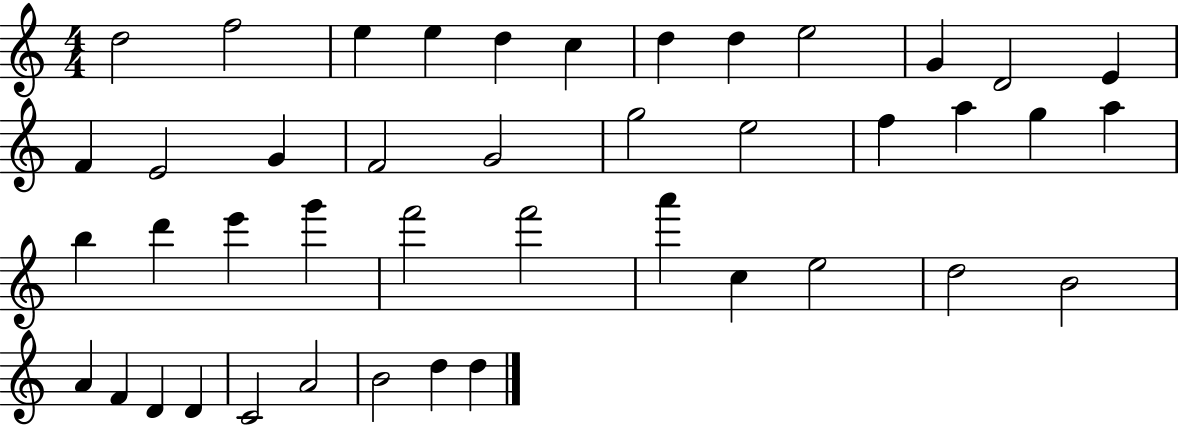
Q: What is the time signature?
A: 4/4